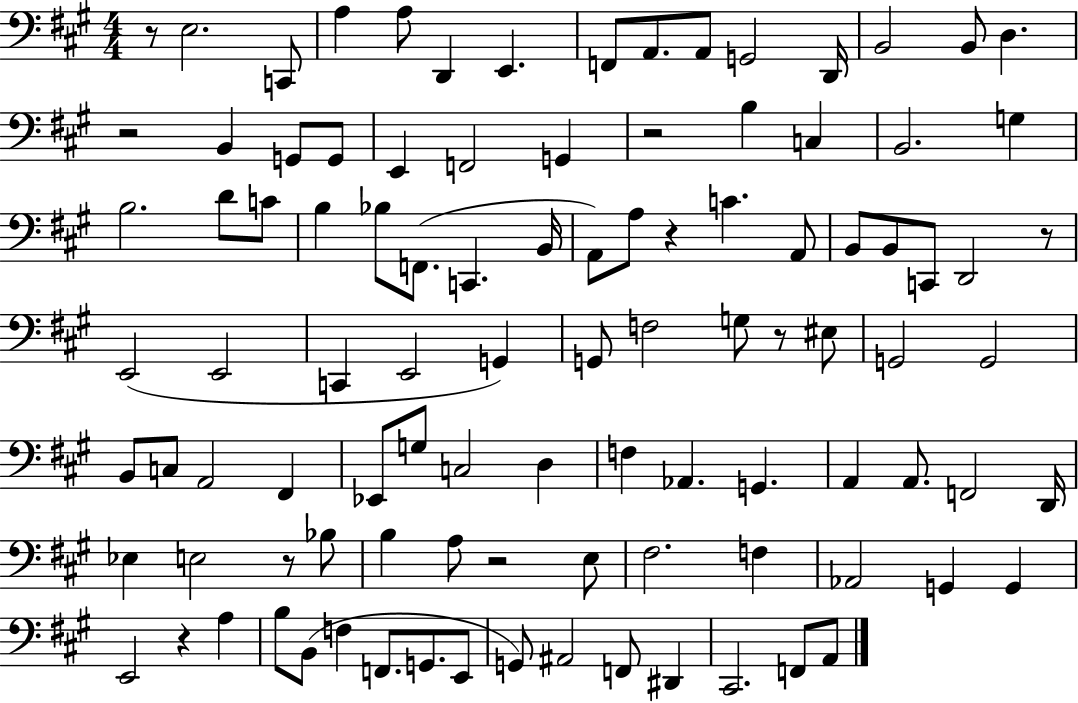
X:1
T:
M:4/4
L:1/8
K:A clef=bass
z E,6 =C,, | A,2 A, D,,2 E,,3 | =F,, A,,3/2 A,, =G,,4 D,,/2 | B,,4 B,, D,3 |
z4 B,,2 =G,, =G,, | E,,2 =F,,4 =G,,2 | z4 B,2 =C,2 | B,,6 =G,2 |
B,6 D =C | B,2 _B, (=F,,3/2 =C,,3 =B,,/2 | A,,) A, z2 =C3 A,, | B,, B,, =C,, D,,4 z |
(E,,4 E,,4 | =C,,2 E,,4 =G,,2) | =G,, =F,4 =G, z ^E, | =G,,4 =G,,4 |
B,, =C, A,,4 F,,2 | _E,, =G, =C,4 D,2 | =F,2 _A,,3 =G,,3 | A,,2 A,,3/2 =F,,4 D,,/2 |
_E,2 =E,4 z _B, | B,2 A, z4 E, | F,6 =F,2 | _A,,4 =G,,2 =G,,2 |
E,,4 z2 A,2 | B, (B,, =F,2 =F,,3/2 =G,,3/2 E,, | =G,,) ^A,,4 =F,, ^D,,2 | C,,6 =F,, A,, |]